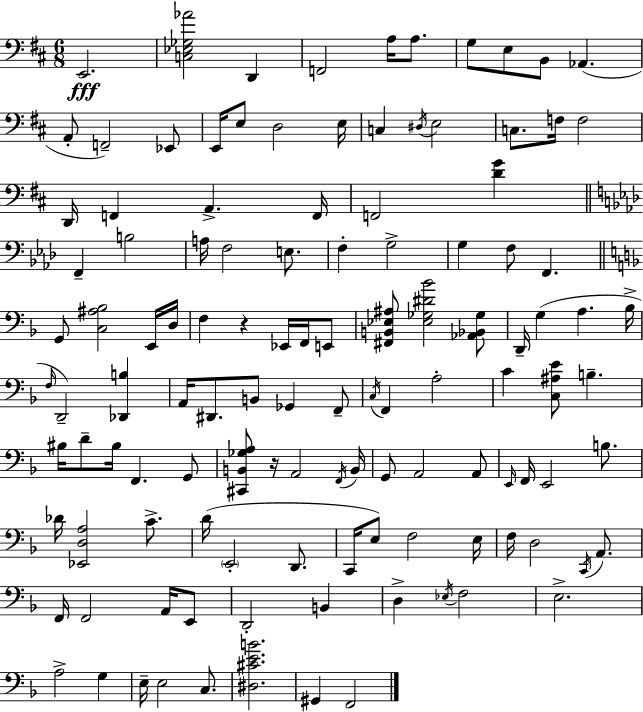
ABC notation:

X:1
T:
M:6/8
L:1/8
K:D clef=bass
!fff!E,,6 | [=C,_E,_G,_A]4 D,,2 | =F,,4 A,/2 A,3/2 | G, E, B,, (_A,,3 |
.A,, !tenuto!=F,,4) _E,, | E,,/2 E, D,4 E,/2 | =C,2 {/^D,/2} E,4 | =C,3/2 =F,/2 =F,4 |
D,,/2 =F,,2 !accent!A,,3 =F,,/2 | =F,,4 [DG]2 ||
K:Ab clef=bass
!tenuto!F,,2 =B,4 | =A,/2 F,4 =E,3/2 | .F,2 !accent!G,4 | G,2 F, F,,3 ||
K:F clef=bass
G,, [C,^A,B,]4 E,,/2 D,/2 | F,2 z2 _E,,/2 F,,/2 =E,, | [^F,,=B,,_E,^A,] [_E,_G,^D_B]4 [_A,,_B,,_G,] | !tenuto!D,,/2 (G,2 A,3 !accent!B,/2 |
{F,/2} !tenuto!D,,4) [_D,,=B,]2 | A,,/2 ^D,,3/2 =B,, _G,,2 !tenuto!F,, | {/C,/2} F,,2 .A,4 | C2 [C,^A,E] !tenuto!=B,3 |
^B,/2 !tenuto!D ^B,/2 F,,3 G,, | [^C,,=B,,_G,A,] z/2 A,,4 {/F,,/2} =B,,/2 | G,, A,,4 A,, | {E,,/2} F,,/2 E,,4 =B,3/2 |
_D/2 [_E,,=D,A,]4 !accent!C3/2 | (D/2 .E,,4 D,,3/2 | C,,/2 E,) F,4 E,/2 | F,/2 D,4 {/C,,/2} A,,3/2 |
F,,/2 F,,4 A,,/2 E,, | .D,,4 =B,,2 | !accent!D,2 {/_E,/2} F,4 | !accent!E,6 |
!accent!A,4 G,2 | !tenuto!E,/2 E,4 C,3/2 | [^D,^CE=B]6 | ^G,,2 F,,4 |]